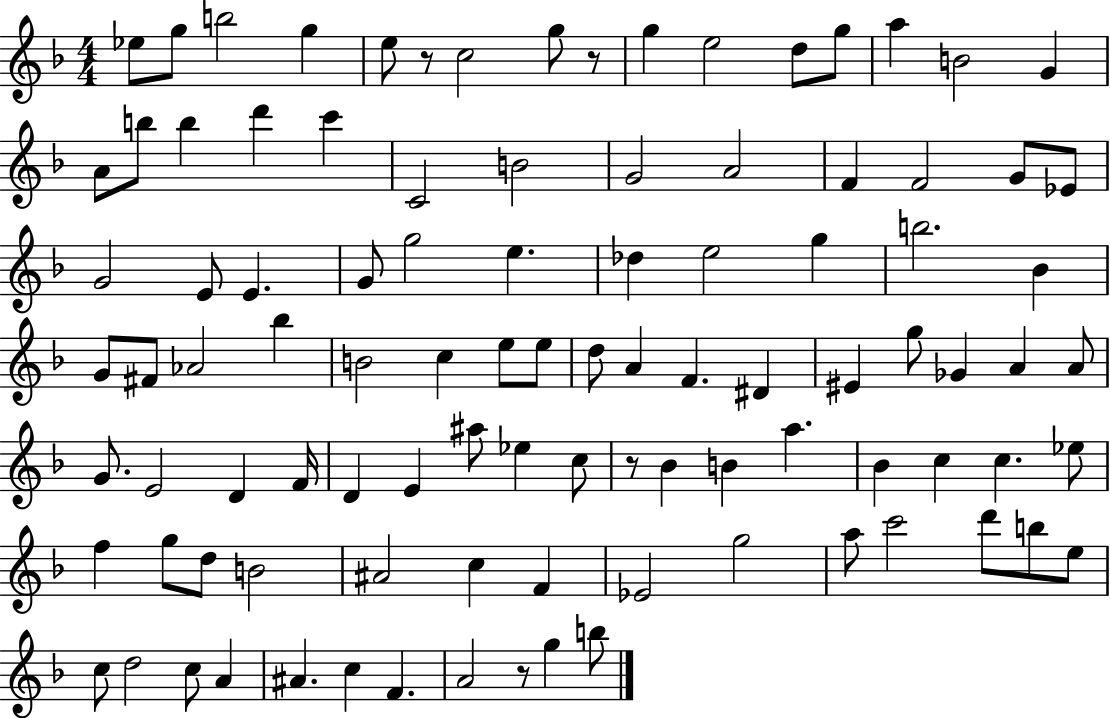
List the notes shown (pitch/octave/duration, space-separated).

Eb5/e G5/e B5/h G5/q E5/e R/e C5/h G5/e R/e G5/q E5/h D5/e G5/e A5/q B4/h G4/q A4/e B5/e B5/q D6/q C6/q C4/h B4/h G4/h A4/h F4/q F4/h G4/e Eb4/e G4/h E4/e E4/q. G4/e G5/h E5/q. Db5/q E5/h G5/q B5/h. Bb4/q G4/e F#4/e Ab4/h Bb5/q B4/h C5/q E5/e E5/e D5/e A4/q F4/q. D#4/q E#4/q G5/e Gb4/q A4/q A4/e G4/e. E4/h D4/q F4/s D4/q E4/q A#5/e Eb5/q C5/e R/e Bb4/q B4/q A5/q. Bb4/q C5/q C5/q. Eb5/e F5/q G5/e D5/e B4/h A#4/h C5/q F4/q Eb4/h G5/h A5/e C6/h D6/e B5/e E5/e C5/e D5/h C5/e A4/q A#4/q. C5/q F4/q. A4/h R/e G5/q B5/e